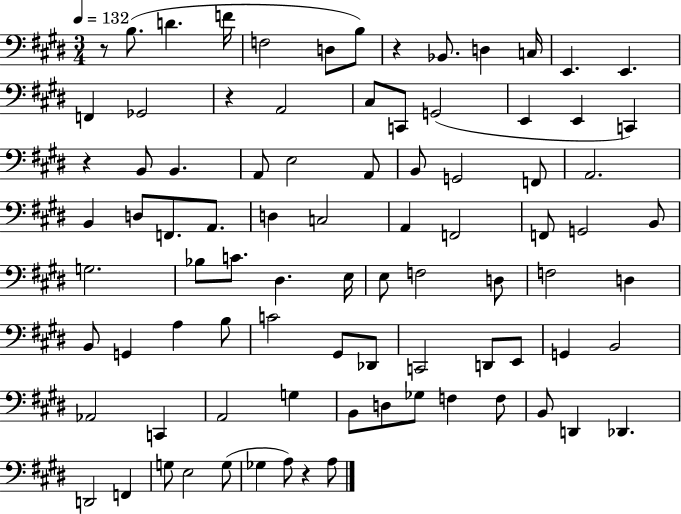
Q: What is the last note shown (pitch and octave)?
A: A3